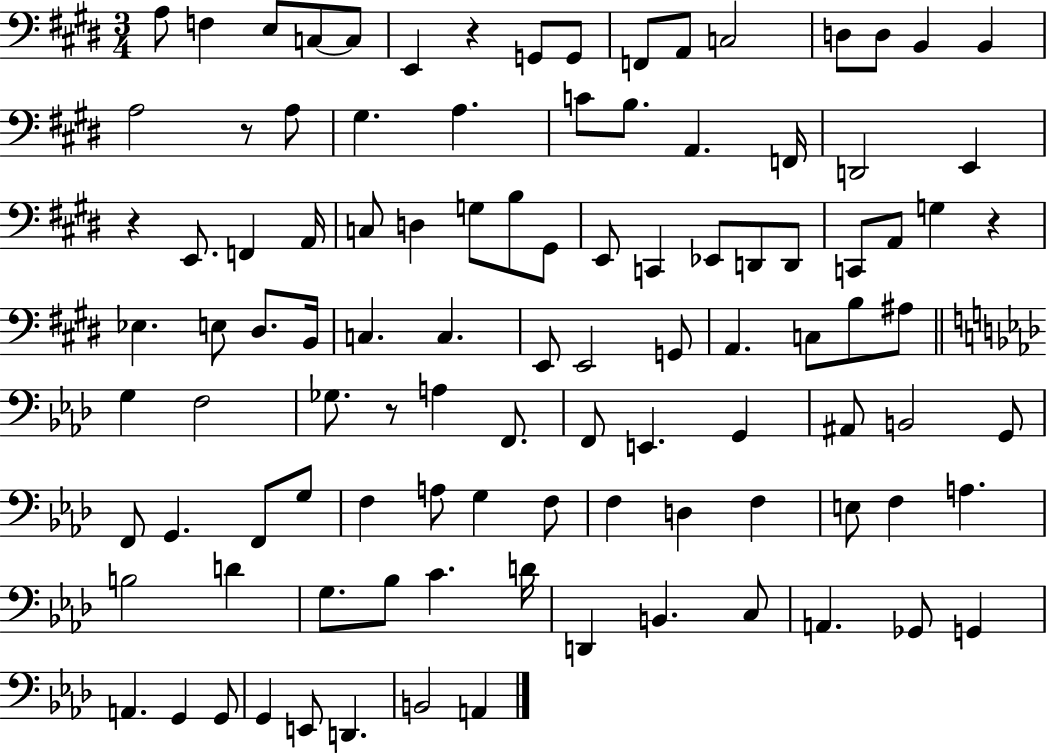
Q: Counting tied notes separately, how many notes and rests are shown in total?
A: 104